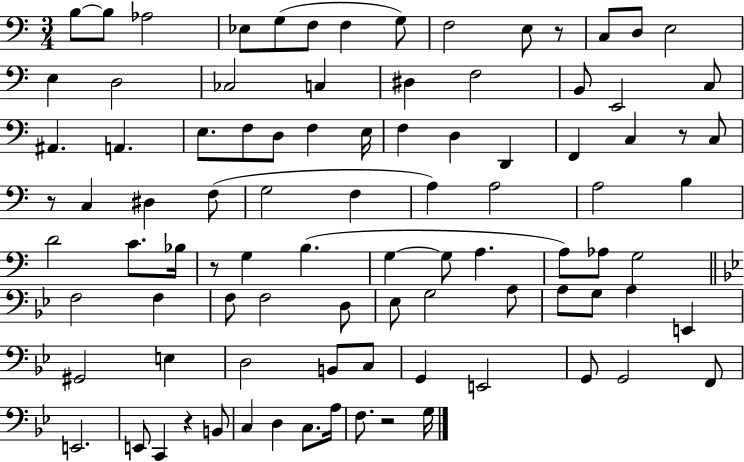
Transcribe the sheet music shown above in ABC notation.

X:1
T:
M:3/4
L:1/8
K:C clef=bass
B,- B, _A,4 | _E, (G, F, F,2 G,) | F,4 E, z | C, D, E,4 |
E,2 D,4 | _C,4 =C,2 | ^D,2 F,4 | B,, E,,4 C, |
^A,,3 =A,,3 | E,3/2 F, D, F,2 E,/2 | F,2 D,2 D,,2 | F,,2 C,2 z C, |
z C,2 ^D,2 (F, | G,4 F,2 | A,2) A,4 | A,4 B,2 |
D4 C3/2 _B,/2 | z G,2 (B,3 | G,2- G, A,3 | A,) _A, G,4 ||
K:Bb clef=bass
F,4 F,2 | F, F,4 D, | E, G,4 A, | A, G, A,2 =E,,2 |
^G,,4 =E,2 | D,4 =B,, C, | G,,2 =E,,4 | G,, G,,4 F,, |
=E,,6 | =E,, C,,2 z2 =B,, | C,2 D,2 C,3/2 A,/2 | F,3/2 z4 G,/2 |]